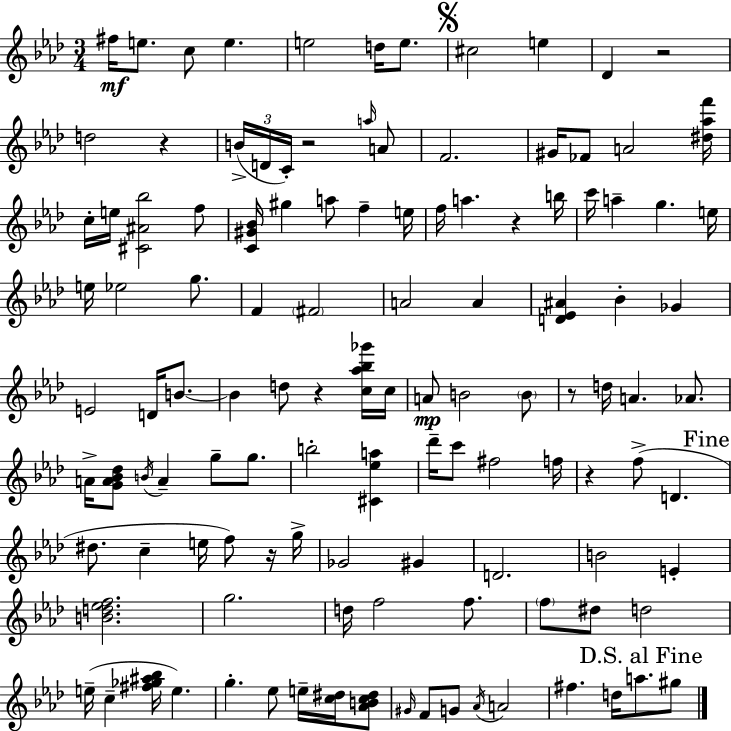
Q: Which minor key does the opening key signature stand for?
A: F minor